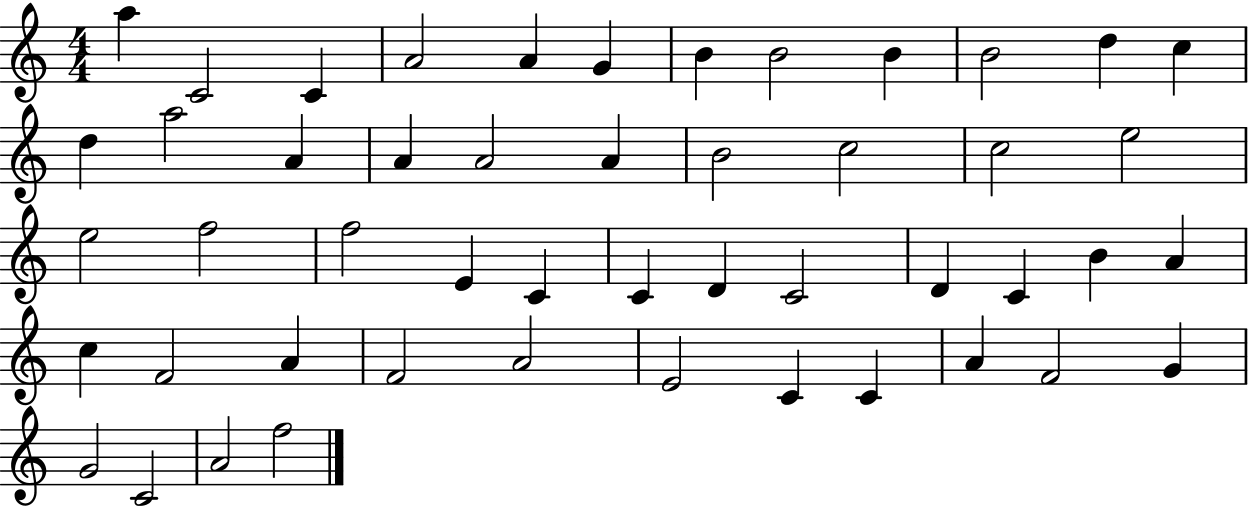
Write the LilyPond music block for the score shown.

{
  \clef treble
  \numericTimeSignature
  \time 4/4
  \key c \major
  a''4 c'2 c'4 | a'2 a'4 g'4 | b'4 b'2 b'4 | b'2 d''4 c''4 | \break d''4 a''2 a'4 | a'4 a'2 a'4 | b'2 c''2 | c''2 e''2 | \break e''2 f''2 | f''2 e'4 c'4 | c'4 d'4 c'2 | d'4 c'4 b'4 a'4 | \break c''4 f'2 a'4 | f'2 a'2 | e'2 c'4 c'4 | a'4 f'2 g'4 | \break g'2 c'2 | a'2 f''2 | \bar "|."
}